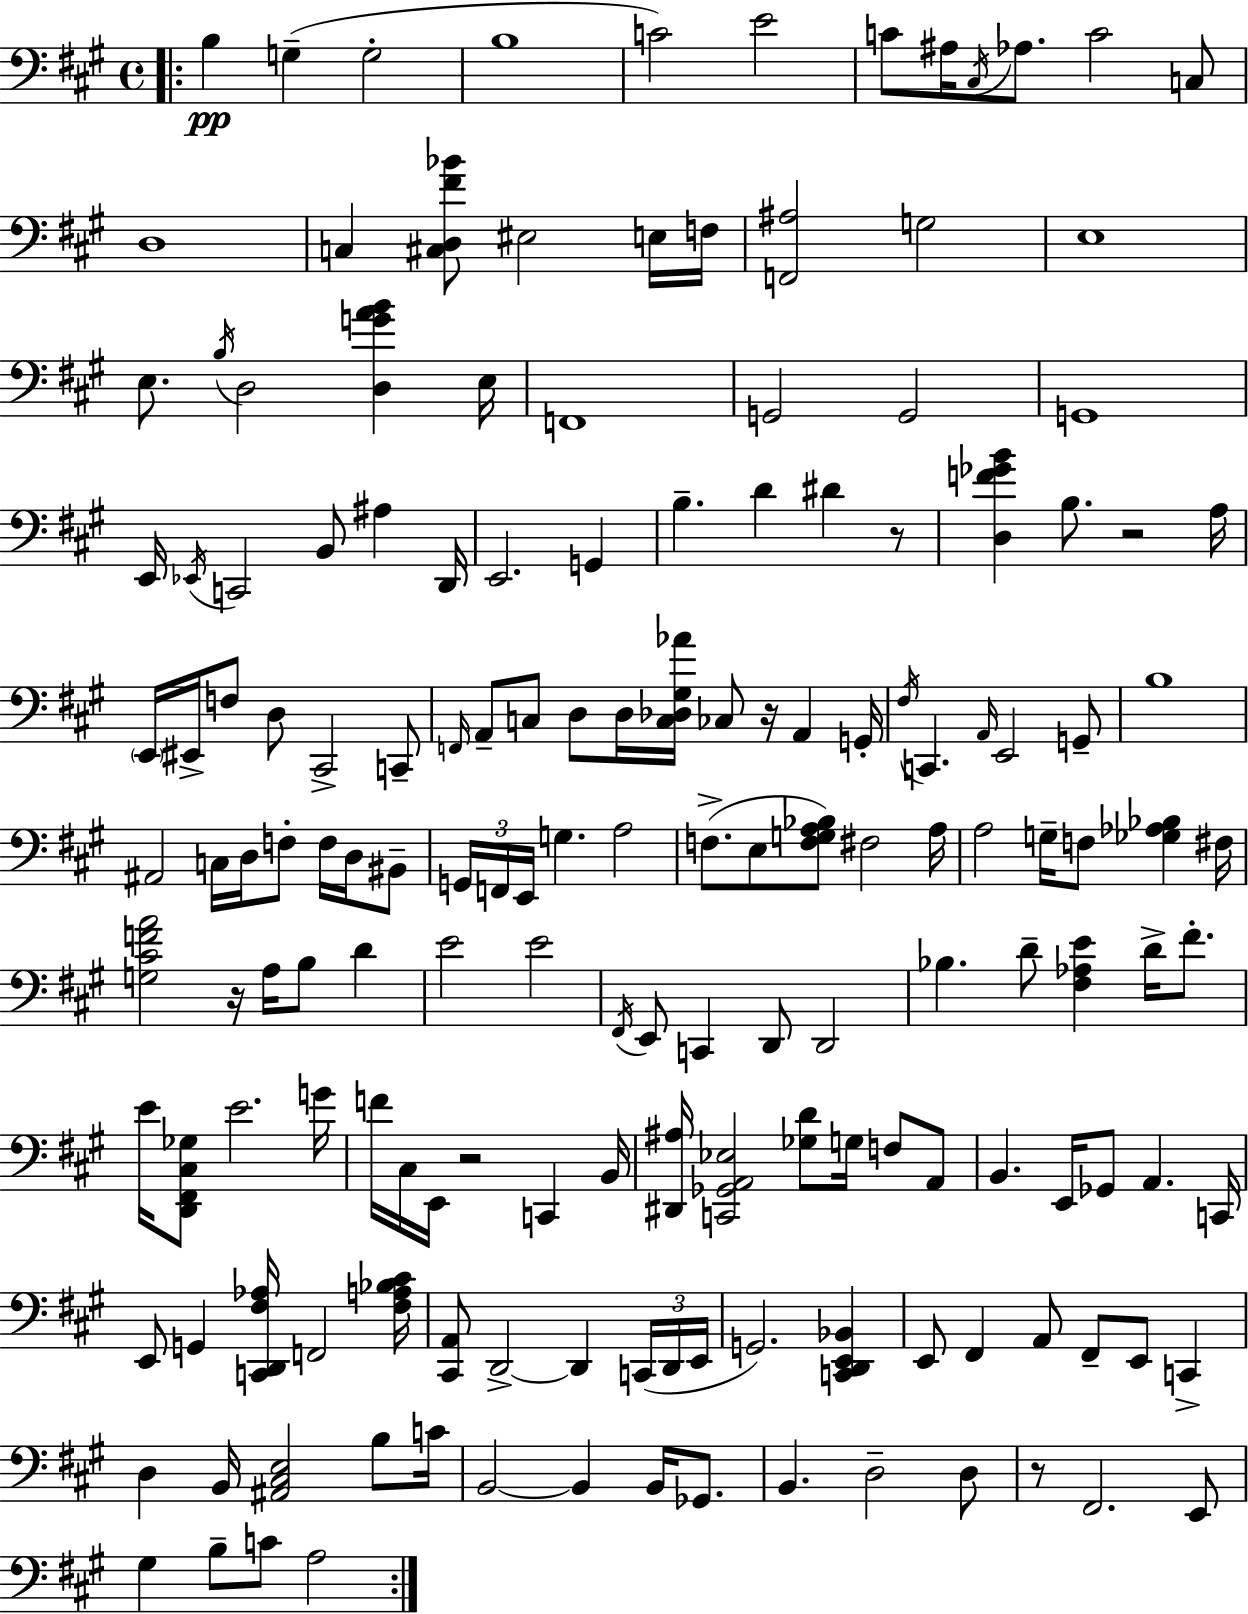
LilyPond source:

{
  \clef bass
  \time 4/4
  \defaultTimeSignature
  \key a \major
  \repeat volta 2 { \bar ".|:" b4\pp g4--( g2-. | b1 | c'2) e'2 | c'8 ais16 \acciaccatura { cis16 } aes8. c'2 c8 | \break d1 | c4 <cis d fis' bes'>8 eis2 e16 f16 | <f, ais>2 g2 | e1 | \break e8. \acciaccatura { b16 } d2 <d g' a' b'>4 e16 | f,1 | g,2 g,2 | g,1 | \break e,16 \acciaccatura { ees,16 } c,2 b,8 ais4 d,16 | e,2. g,4 | b4.-- d'4 dis'4 r8 | <d f' ges' b'>4 b8. r2 a16 | \break \parenthesize e,16 eis,16-> f8 d8 cis,2-> c,8-- | \grace { f,16 } a,8-- c8 d8 d16 <c des gis aes'>16 ces8 r16 a,4 g,16-. | \acciaccatura { fis16 } c,4. \grace { a,16 } e,2 g,8-- | b1 | \break ais,2 c16 d16 f8-. f16 d16 bis,8-- | \tuplet 3/2 { g,16 f,16 e,16 } g4. a2 | f8.->( e8 <f g a bes>8) fis2 a16 | a2 g16-- f8 <ges aes bes>4 fis16 | \break <g cis' f' a'>2 r16 a16 b8 d'4 | e'2 e'2 | \acciaccatura { fis,16 } e,8 c,4 d,8 d,2 | bes4. d'8-- <fis aes e'>4 d'16-> fis'8.-. | \break e'16 <d, fis, cis ges>8 e'2. g'16 | f'16 cis16 e,16 r2 c,4 b,16 | <dis, ais>16 <c, ges, a, ees>2 <ges d'>8 g16 f8 a,8 | b,4. e,16 ges,8 a,4. c,16 | \break e,8 g,4 <c, d, fis aes>16 f,2 <fis a bes cis'>16 | <cis, a,>8 d,2->~ d,4 \tuplet 3/2 { c,16( d,16 e,16 } | g,2.) <c, d, e, bes,>4 | e,8 fis,4 a,8 fis,8-- e,8 c,4-> | \break d4 b,16 <ais, cis e>2 b8 c'16 | b,2~ b,4 b,16 ges,8. | b,4. d2-- d8 | r8 fis,2. e,8 | \break gis4 b8-- c'8 a2 | }
}